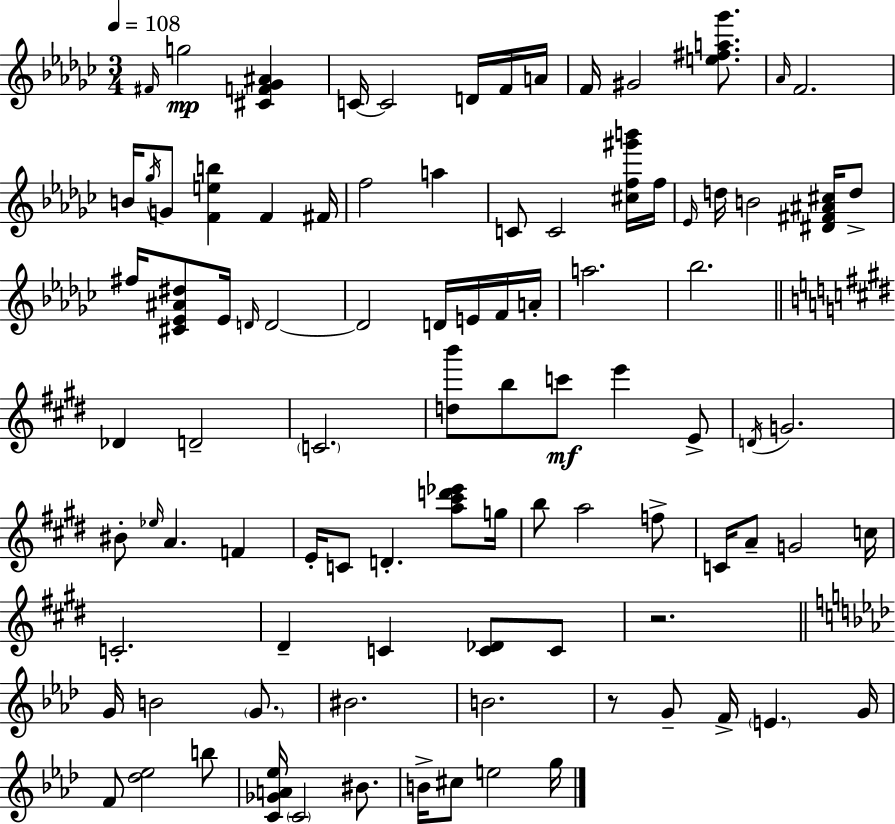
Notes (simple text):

{F#4/s} G5/h [C#4,F4,Gb4,A#4]/q C4/s C4/h D4/s F4/s A4/s F4/s G#4/h [E5,F#5,A5,Gb6]/e. {Ab4/s} F4/h. B4/s {Gb5/s} G4/e [F4,E5,B5]/q F4/q F#4/s F5/h A5/q C4/e C4/h [C#5,F5,G#6,B6]/s F5/s {Eb4/s} D5/s B4/h [D#4,F#4,A#4,C#5]/s D5/e F#5/s [C#4,Eb4,A#4,D#5]/e Eb4/s {D4/s} D4/h D4/h D4/s E4/s F4/s A4/s A5/h. Bb5/h. Db4/q D4/h C4/h. [D5,B6]/e B5/e C6/e E6/q E4/e {D4/s} G4/h. B#4/e {Eb5/s} A4/q. F4/q E4/s C4/e D4/q. [A5,C#6,D6,Eb6]/e G5/s B5/e A5/h F5/e C4/s A4/e G4/h C5/s C4/h. D#4/q C4/q [C4,Db4]/e C4/e R/h. G4/s B4/h G4/e. B#4/h. B4/h. R/e G4/e F4/s E4/q. G4/s F4/e [Db5,Eb5]/h B5/e [C4,Gb4,A4,Eb5]/s C4/h B#4/e. B4/s C#5/e E5/h G5/s